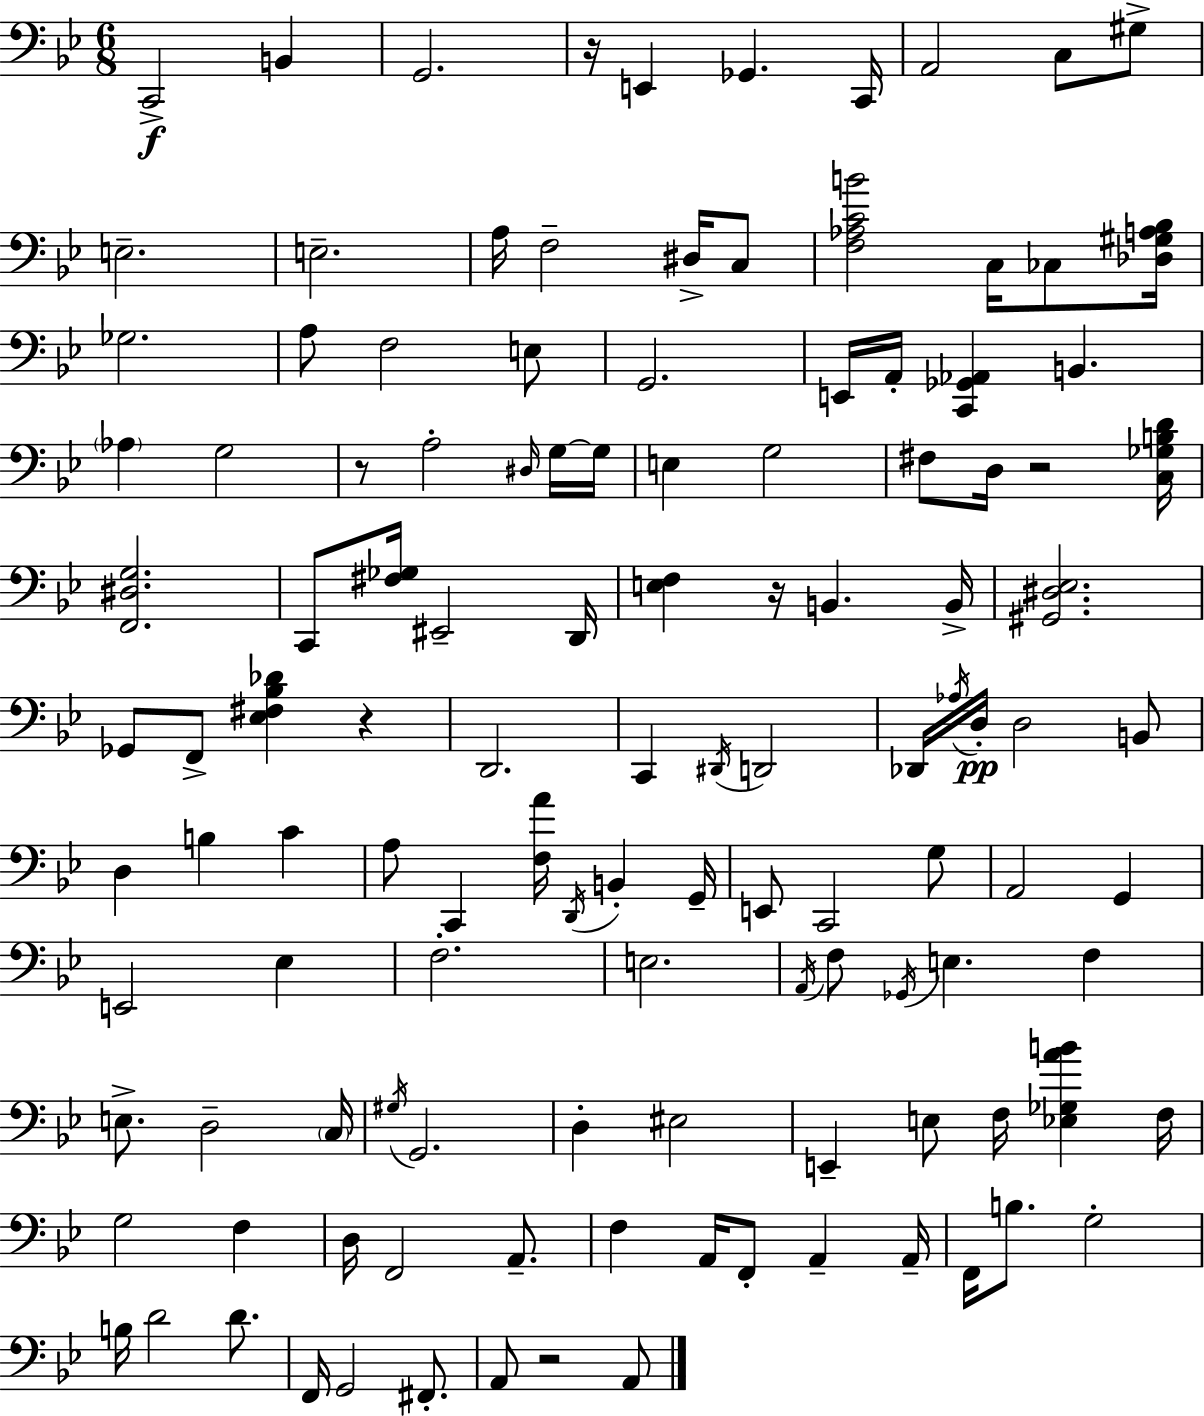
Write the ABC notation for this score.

X:1
T:
M:6/8
L:1/8
K:Bb clef=bass
!f!!accent!C,,4 =B,,2 | G,,6 | z/2 =E,,2 _G,,3 C,,/2 | A,,4 C, !accent!^G, |
!tenuto!=E,6 | !tenuto!=E,6 | A,/2 !tenuto!F,4 !accent!^D,/2 C, | [F,_A,C=B]4 C,/2 _C, [_D,^G,=A,_B,]/2 |
_G,6 | A, F,4 =E, | G,,6 | =E,,/2 .A,,/2 [C,,_G,,_A,,]2 =B,,3 |
_A,2 G,4 | z .A,4 {^D,/2} G,/2- G,/2 | =E,2 G,4 | ^F, D,/2 z4 [C,_G,=B,D]/2 |
[F,,^D,G,]6 | C,, [^F,_G,]/2 !tenuto!^E,,4 D,,/2 | [=E,F,]2 z/2 =B,,3 !accent!=B,,/2 | [^G,,^D,E,]6 |
_G,, !accent!F,, [E,^F,B,_D]2 z2 | D,,6 | C,,2 {/^D,,/2} =D,,4 | _D,,/2 {/_A,/2} !pp!.=D,/2 =D,4 =B,, |
D,2 =B,2 C2 | A, C,,2 [F,A]/2 {/D,,/2} .=B,,2 !tenuto!G,,/2 | =E,, C,,4 G, | A,,4 G,,2 |
=E,,4 _E,2 | .F,6 | =E,6 | {/A,,/2} F, {/_G,,/2} =E,3 F,2 |
!accent!=E,3/2 !tenuto!D,4 C,/2 | {/^G,/2} =G,,6 | .D,2 ^E,4 | !tenuto!=E,,2 =E, F,/2 [_E,_G,A=B]2 F,/2 |
G,4 F,2 | D,/2 F,,4 !tenuto!A,,3/2 | F,2 A,,/2 .F,, !tenuto!A,,2 !tenuto!A,,/2 | F,,/2 =B,3/2 .G,4 |
=B,/2 D4 D3/2 | F,,/2 G,,4 .^F,,3/2 | A,, z4 A,, |]